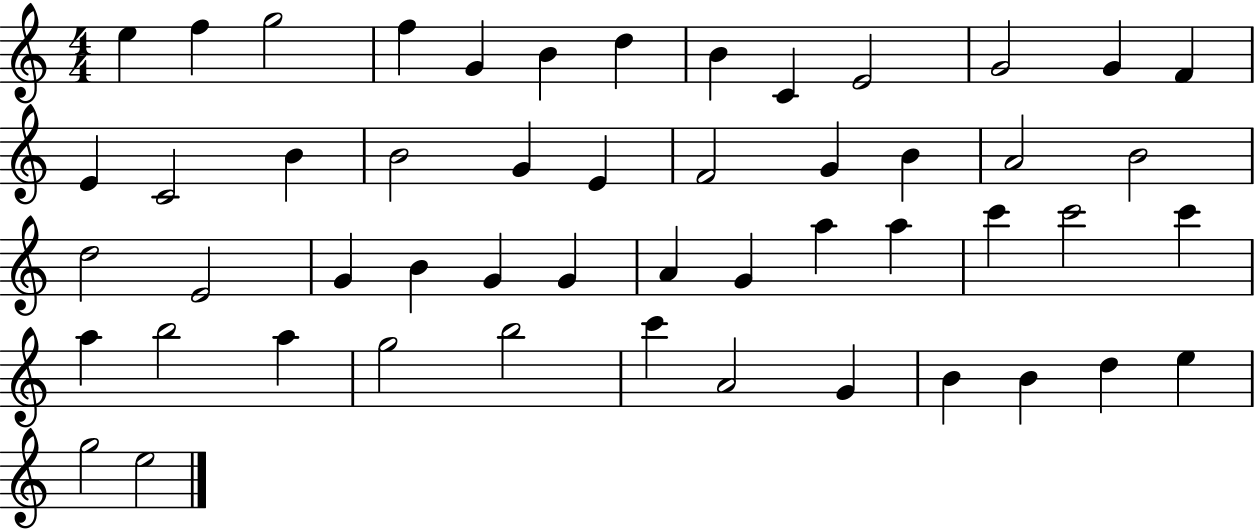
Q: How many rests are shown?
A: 0